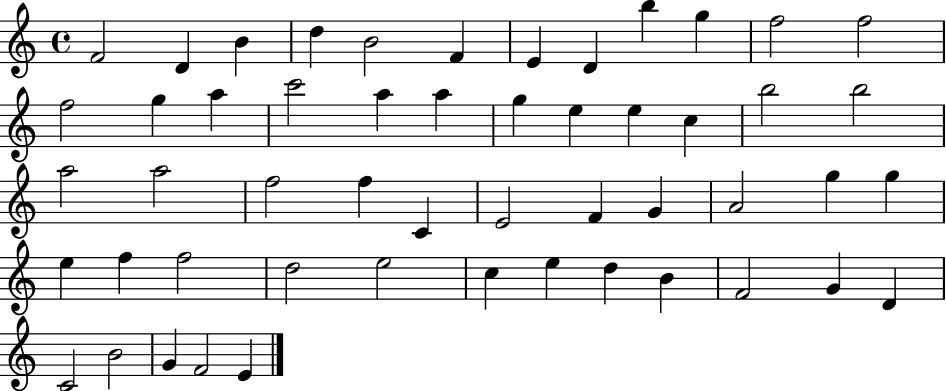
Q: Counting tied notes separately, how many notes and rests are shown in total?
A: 52